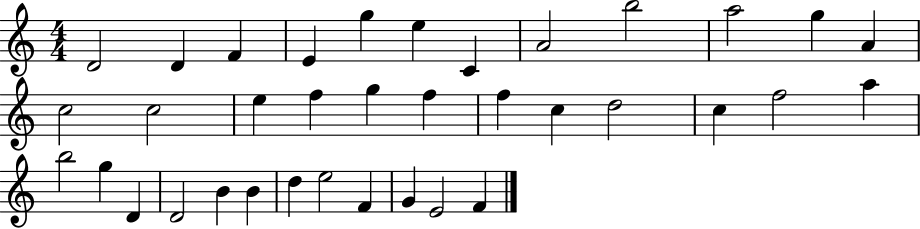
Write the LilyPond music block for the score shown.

{
  \clef treble
  \numericTimeSignature
  \time 4/4
  \key c \major
  d'2 d'4 f'4 | e'4 g''4 e''4 c'4 | a'2 b''2 | a''2 g''4 a'4 | \break c''2 c''2 | e''4 f''4 g''4 f''4 | f''4 c''4 d''2 | c''4 f''2 a''4 | \break b''2 g''4 d'4 | d'2 b'4 b'4 | d''4 e''2 f'4 | g'4 e'2 f'4 | \break \bar "|."
}